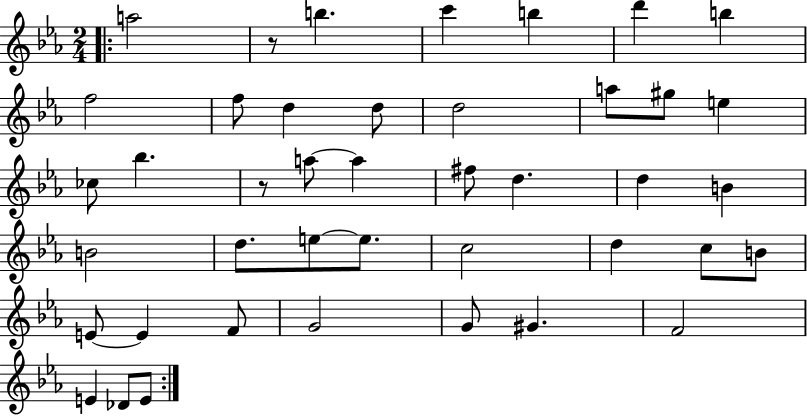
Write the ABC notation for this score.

X:1
T:
M:2/4
L:1/8
K:Eb
|: =a4 | z =b3 | c'2 =b2 | d'2 =b2 |
f4 | f d2 d | d4 | =a ^g =e2 |
_c b3 | z =a- =a2 | ^f d3 | d2 =B2 |
=B4 | d3/2 =e- =e3/2 | c4 | d2 c =B |
=E- =E2 F | G4 | G ^G3 | F4 |
=E2 _D =E :|